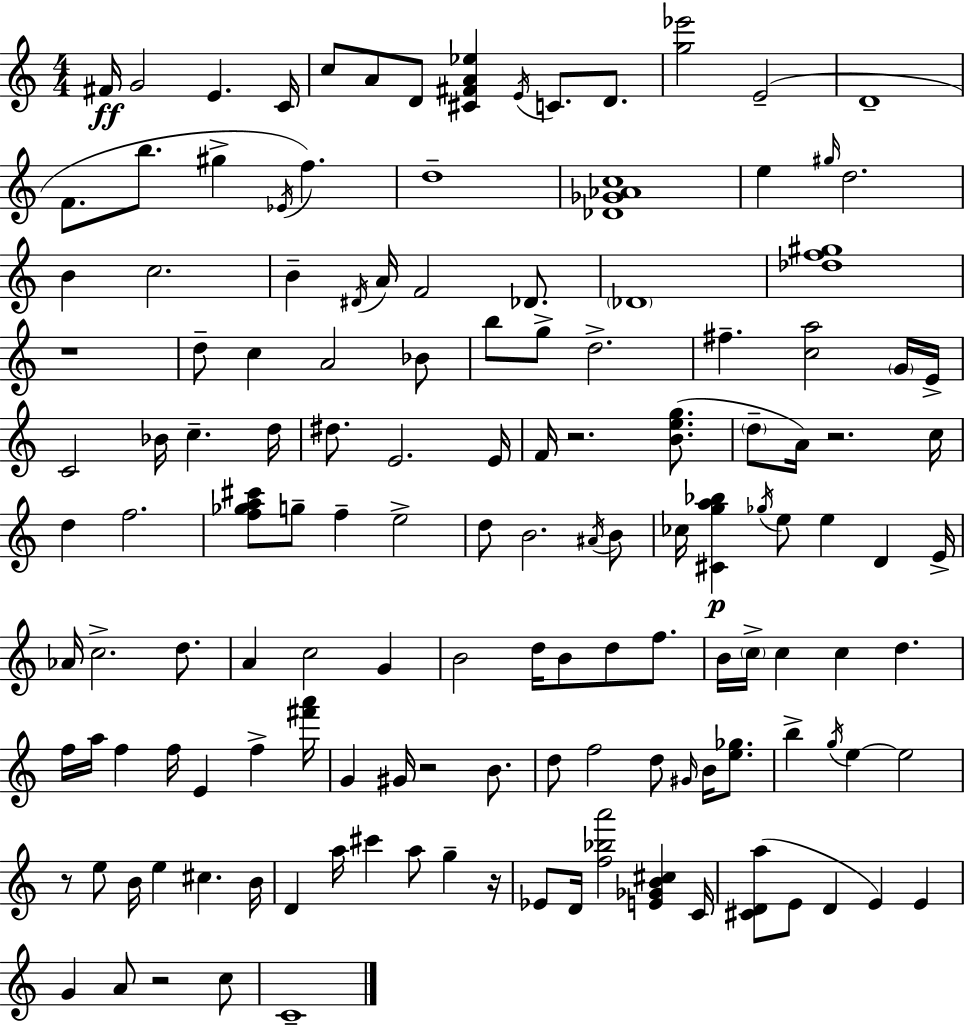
X:1
T:
M:4/4
L:1/8
K:Am
!ff!^F/2 G4 E3 C/2 | c A D [^C^FA_e]2 {/=E/2} =C3/2 D3/2 | [g_e']4 (!tenuto!=E4 | !tenuto!D8 |
F3/2 b3/2 !accent!^g2 {/_E/2} f3) | !tenuto!d8 | [_D_G_Ac]8 | e2 {^g/2} d6 |
B2 c6 | !tenuto!B2 {/^D/2} A/2 F4 _D3/2 | _D8 | [_df^g]8 |
z8 | !tenuto!d c2 A4 _B | b !accent!g !accent!d6 | !tenuto!^f3 [ca]4 G/2 !accent!E/2 |
C4 _B/2 !tenuto!c3 d/2 | ^d3/2 E6 E/2 | F/2 z6 ([Beg]3/2 | !tenuto!d A/2) z6 c/2 |
d2 f6 | [f_ga^c'] !tenuto!=g !tenuto!f2 !accent!e4 | d B6 {/^A/2} B | _c/2 !p![^Cga_b]2 {/_g/2} e e2 D2 !accent!E/2 |
_A/2 !accent!c6 d3/2 | A2 c4 G2 | B4 d/2 B d f3/2 | B/2 !accent!c/2 c2 c2 d3 |
f/2 a/2 f2 f/2 E2 !accent!f2 [^f'a']/2 | G2 ^G/2 z4 B3/2 | d f4 d {^G/2} B/2 [e_g]3/2 | !accent!b2 {/g/2} e2- e4 |
z e B/2 e2 ^c3 B/2 | D2 a/2 ^c'2 a !tenuto!g2 z/2 | _E D/2 [f_ba']4 [=E_G=B^c]2 =C/2 | ([^CDa] E D2 E2) E2 |
G2 A z4 c | !tenuto!C8 |]